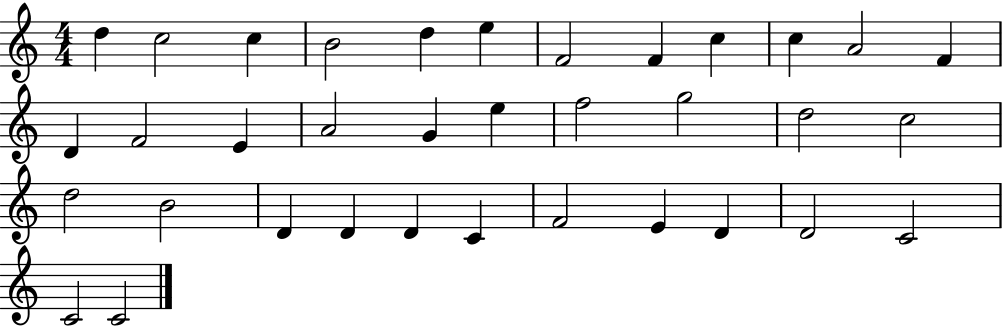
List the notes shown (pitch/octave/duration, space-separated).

D5/q C5/h C5/q B4/h D5/q E5/q F4/h F4/q C5/q C5/q A4/h F4/q D4/q F4/h E4/q A4/h G4/q E5/q F5/h G5/h D5/h C5/h D5/h B4/h D4/q D4/q D4/q C4/q F4/h E4/q D4/q D4/h C4/h C4/h C4/h